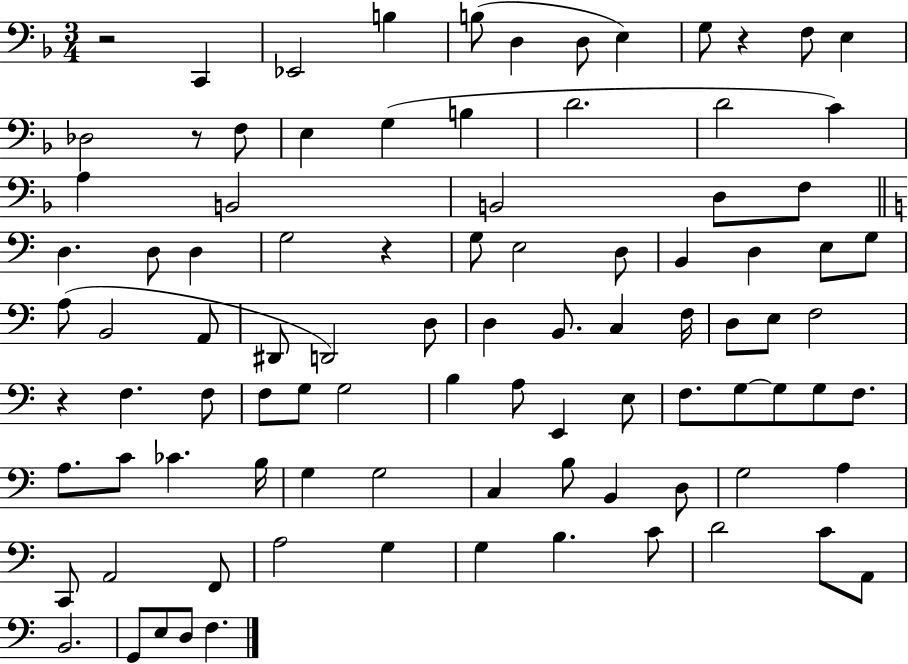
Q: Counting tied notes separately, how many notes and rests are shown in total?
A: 94